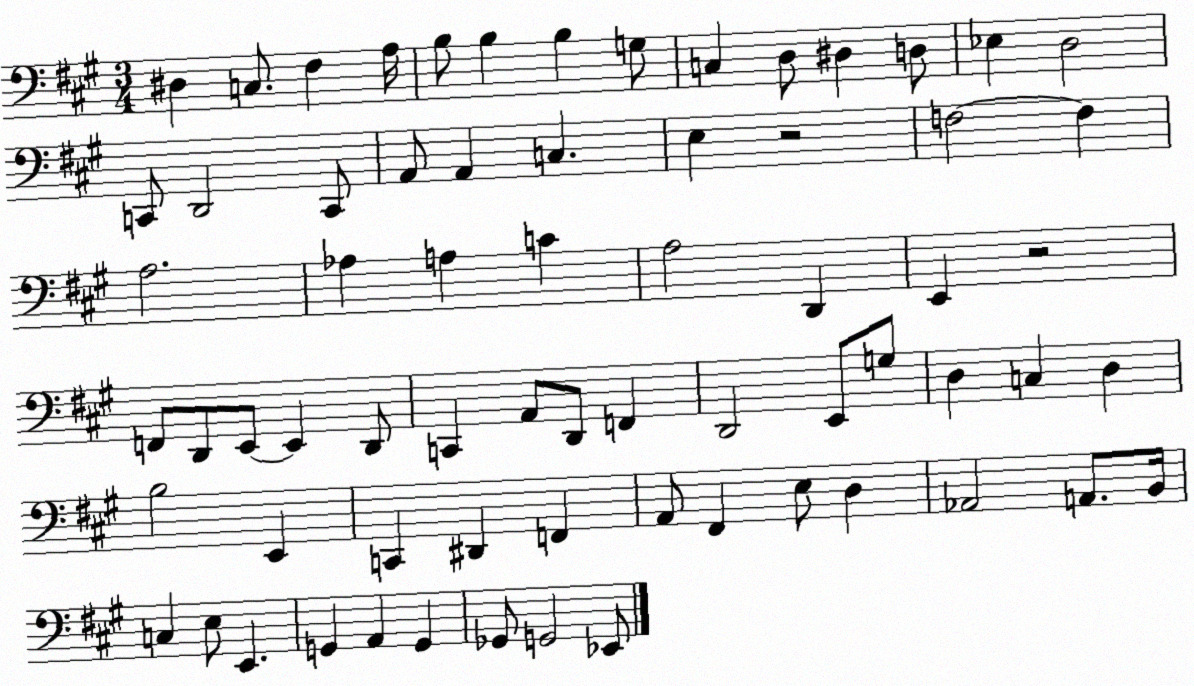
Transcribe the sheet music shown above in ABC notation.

X:1
T:
M:3/4
L:1/8
K:A clef=bass
^D,2 =C,3/2 F,2 A,/2 | B, B,2 B,2 =G, | =C,2 D, ^D,2 =D, | _E,2 D,4 |
=C,, D,,4 =C,, | A,, A,,2 =C,3 | E,2 z4 | =F,4- =F,2 |
A,6 | _A,2 =A,2 =C2 | A,4 D,,2 | E,,2 z4 |
=F,, D,, E,,- E,,2 D,, | =C,,2 A,, D,, =F,,2 | D,,4 E,, =G, | D,2 =C,2 D,2 |
B,4 E,,2 | =C,,2 ^D,,2 =F,,2 | A,, F,,2 E, D,2 | _A,,4 =A,,3/2 B,,/2 |
=C,2 E, E,,3 | =G,,2 A,,2 =G,,2 | _G,, =G,,4 _E,, |]